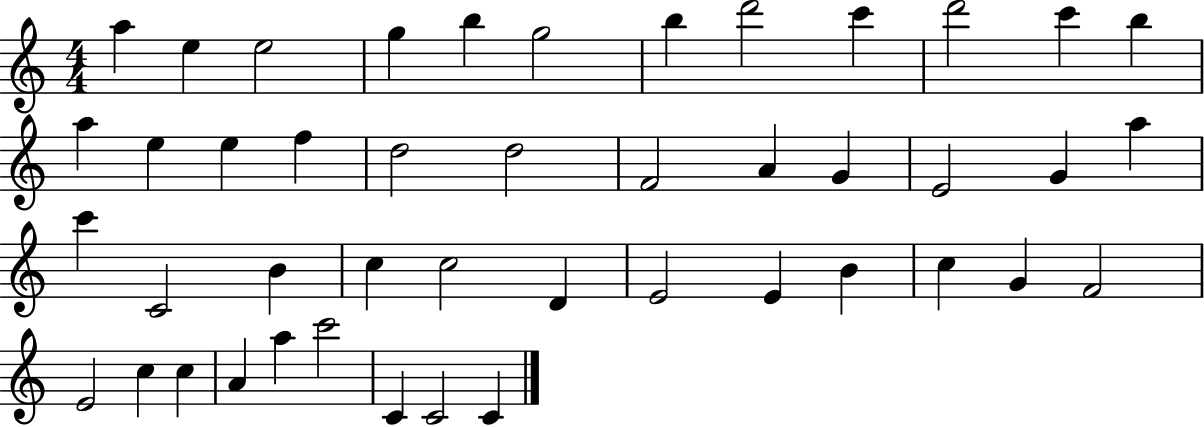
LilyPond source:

{
  \clef treble
  \numericTimeSignature
  \time 4/4
  \key c \major
  a''4 e''4 e''2 | g''4 b''4 g''2 | b''4 d'''2 c'''4 | d'''2 c'''4 b''4 | \break a''4 e''4 e''4 f''4 | d''2 d''2 | f'2 a'4 g'4 | e'2 g'4 a''4 | \break c'''4 c'2 b'4 | c''4 c''2 d'4 | e'2 e'4 b'4 | c''4 g'4 f'2 | \break e'2 c''4 c''4 | a'4 a''4 c'''2 | c'4 c'2 c'4 | \bar "|."
}